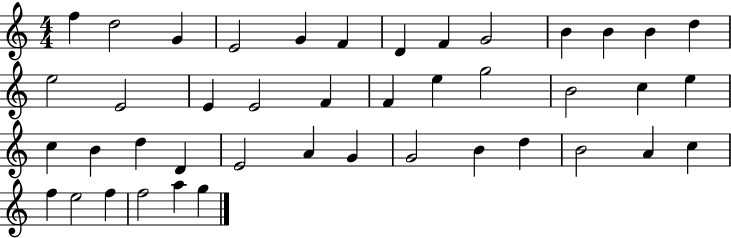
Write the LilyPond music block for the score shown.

{
  \clef treble
  \numericTimeSignature
  \time 4/4
  \key c \major
  f''4 d''2 g'4 | e'2 g'4 f'4 | d'4 f'4 g'2 | b'4 b'4 b'4 d''4 | \break e''2 e'2 | e'4 e'2 f'4 | f'4 e''4 g''2 | b'2 c''4 e''4 | \break c''4 b'4 d''4 d'4 | e'2 a'4 g'4 | g'2 b'4 d''4 | b'2 a'4 c''4 | \break f''4 e''2 f''4 | f''2 a''4 g''4 | \bar "|."
}